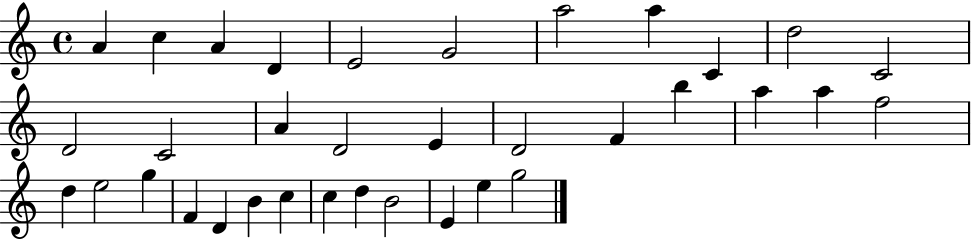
{
  \clef treble
  \time 4/4
  \defaultTimeSignature
  \key c \major
  a'4 c''4 a'4 d'4 | e'2 g'2 | a''2 a''4 c'4 | d''2 c'2 | \break d'2 c'2 | a'4 d'2 e'4 | d'2 f'4 b''4 | a''4 a''4 f''2 | \break d''4 e''2 g''4 | f'4 d'4 b'4 c''4 | c''4 d''4 b'2 | e'4 e''4 g''2 | \break \bar "|."
}